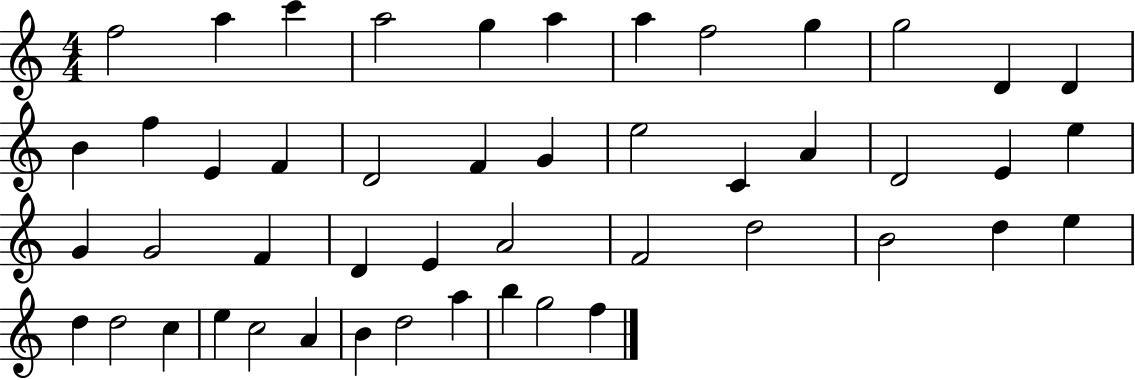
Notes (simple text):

F5/h A5/q C6/q A5/h G5/q A5/q A5/q F5/h G5/q G5/h D4/q D4/q B4/q F5/q E4/q F4/q D4/h F4/q G4/q E5/h C4/q A4/q D4/h E4/q E5/q G4/q G4/h F4/q D4/q E4/q A4/h F4/h D5/h B4/h D5/q E5/q D5/q D5/h C5/q E5/q C5/h A4/q B4/q D5/h A5/q B5/q G5/h F5/q